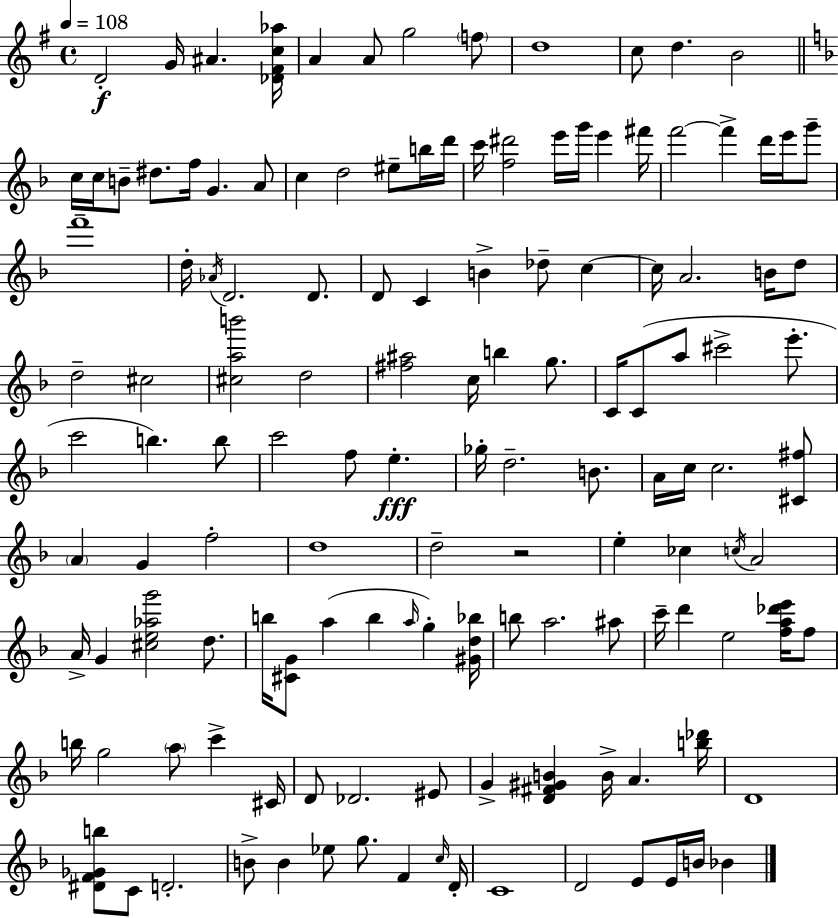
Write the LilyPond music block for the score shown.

{
  \clef treble
  \time 4/4
  \defaultTimeSignature
  \key e \minor
  \tempo 4 = 108
  d'2-.\f g'16 ais'4. <des' fis' c'' aes''>16 | a'4 a'8 g''2 \parenthesize f''8 | d''1 | c''8 d''4. b'2 | \break \bar "||" \break \key f \major c''16 c''16 b'8-- dis''8. f''16 g'4. a'8 | c''4 d''2 eis''8-- b''16 d'''16 | c'''16 <f'' dis'''>2 e'''16 g'''16 e'''4 fis'''16 | f'''2~ f'''4-> d'''16 e'''16 g'''8-- | \break f'''1-- | d''16-. \acciaccatura { aes'16 } d'2. d'8. | d'8 c'4 b'4-> des''8-- c''4~ | c''16 a'2. b'16 d''8 | \break d''2-- cis''2 | <cis'' a'' b'''>2 d''2 | <fis'' ais''>2 c''16 b''4 g''8. | c'16 c'8( a''8 cis'''2-> e'''8.-. | \break c'''2 b''4.) b''8 | c'''2 f''8 e''4.-.\fff | ges''16-. d''2.-- b'8. | a'16 c''16 c''2. <cis' fis''>8 | \break \parenthesize a'4 g'4 f''2-. | d''1 | d''2-- r2 | e''4-. ces''4 \acciaccatura { c''16 } a'2 | \break a'16-> g'4 <cis'' e'' aes'' g'''>2 d''8. | b''16 <cis' g'>8 a''4( b''4 \grace { a''16 } g''4-.) <gis' d'' bes''>16 | b''8 a''2. ais''8 | c'''16-- d'''4 e''2 <f'' a'' des''' e'''>16 f''8 | \break b''16 g''2 \parenthesize a''8 c'''4-> cis'16 | d'8 des'2. eis'8 | g'4-> <d' fis' gis' b'>4 b'16-> a'4. <b'' des'''>16 | d'1 | \break <dis' f' ges' b''>8 c'8 d'2.-. | b'8-> b'4 ees''8 g''8. f'4 \grace { c''16 } d'16-. | c'1 | d'2 e'8 e'16 b'16 bes'4 | \break \bar "|."
}